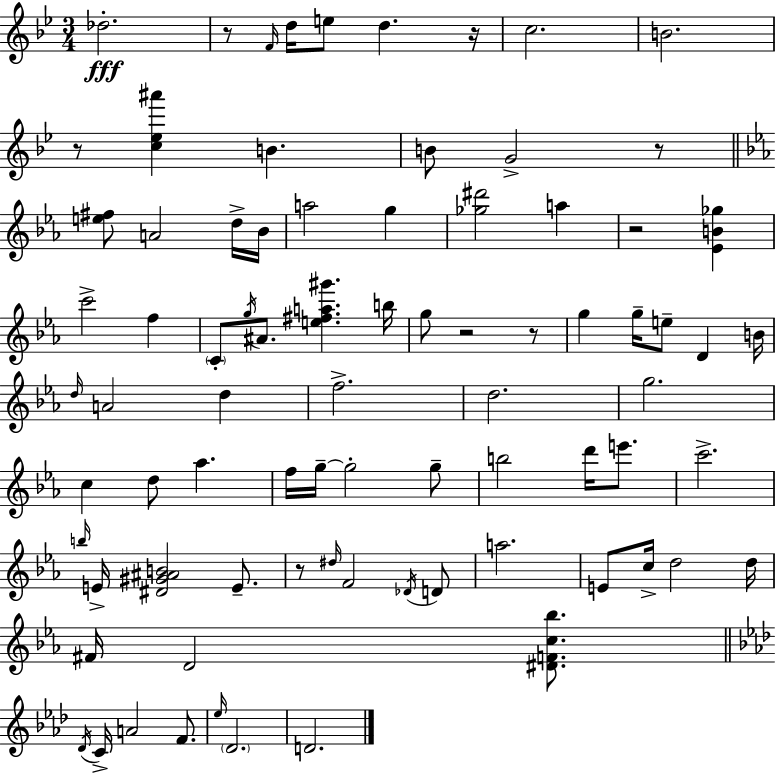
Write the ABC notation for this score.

X:1
T:
M:3/4
L:1/8
K:Gm
!fff!._d6 | z {F/2} d/2 =e d3 z/2 | c6 | =B6 |
z [ce^a']2 =B3 | =B !accent!G4 z ||
K:Cm
[=e^f] =A4 !accent!d/2 B/2 | =a4 g2 | [_g^d']4 =a2 | z4 [E=B_g]2 |
!accent!c'4 f2 | .C {/g/2} ^A3/2 [=e^f=a^g']3 =b/2 | g z4 z | g2 !tenuto!g/2 !tenuto!=e D2 =B/2 |
{d/2} =A4 d2 | !accent!f6 | d6 | g6 |
c2 d a3 | f/2 !tenuto!g/2- .g4 !tenuto!g | =b4 d'/2 =e'3/2 | !accent!c'6 |
{=b/2} !accent!=E/2 [^D^G^A=B]4 !tenuto!=E3/2 | z {^d/2} F4 {/_D/2} =D | =a6 | =E !accent!c/2 d4 d/2 |
^F/2 D4 [^D=Fcb]3/2 ||
K:Fm
{/D/2} !accent!C/2 =A4 F3/2 | {e/2} D6 | =D6 |]